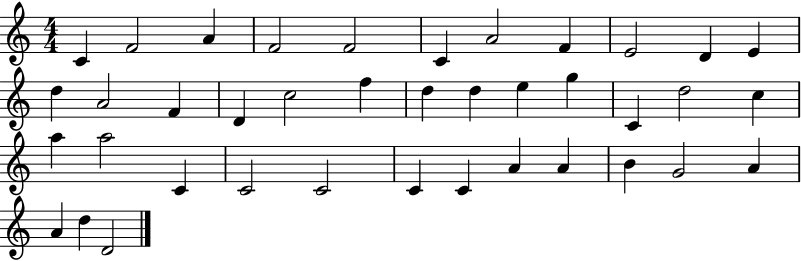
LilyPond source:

{
  \clef treble
  \numericTimeSignature
  \time 4/4
  \key c \major
  c'4 f'2 a'4 | f'2 f'2 | c'4 a'2 f'4 | e'2 d'4 e'4 | \break d''4 a'2 f'4 | d'4 c''2 f''4 | d''4 d''4 e''4 g''4 | c'4 d''2 c''4 | \break a''4 a''2 c'4 | c'2 c'2 | c'4 c'4 a'4 a'4 | b'4 g'2 a'4 | \break a'4 d''4 d'2 | \bar "|."
}